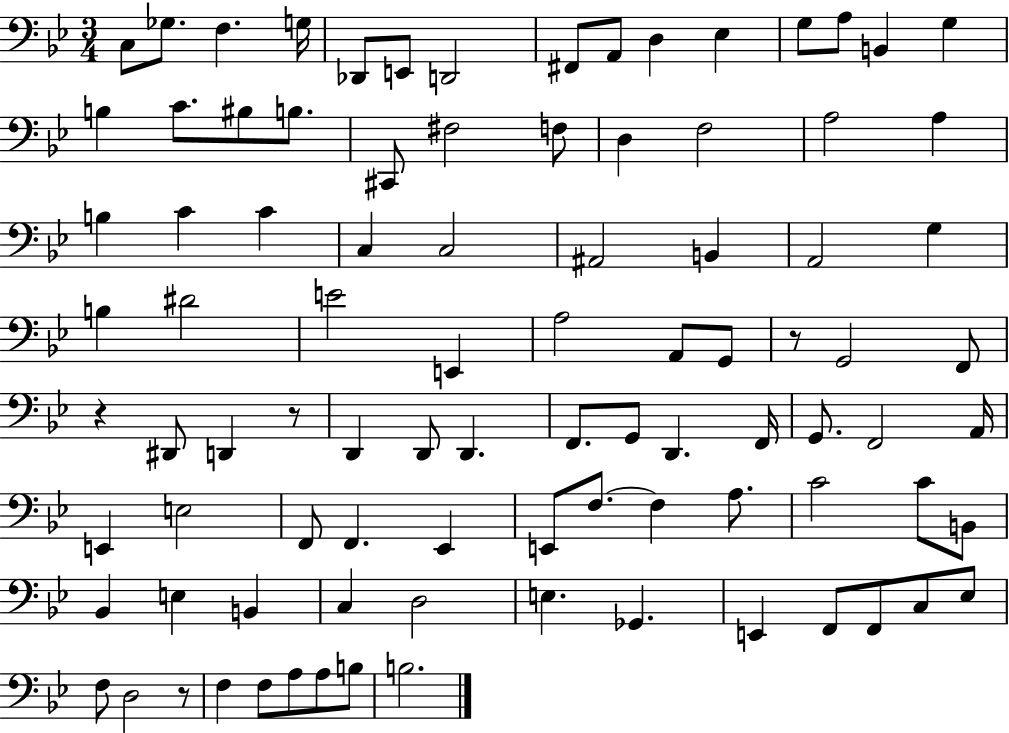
X:1
T:
M:3/4
L:1/8
K:Bb clef=bass
C, _G,3/2 F,3 =G,/2 | _D,, =E,, =D,,4 | ^F,, A,, D,2 E,2 | G, A, =B,,2 G,2 |
=B,2 C3/2 ^B, =B,3/2 | ^C,, ^F,4 =F, | D,2 F,4 | A,4 A,2 |
=B,2 C2 C2 | C,2 C,4 | ^A,,4 =B,,2 | A,,4 G,2 |
=B,2 ^D4 | =E4 =E,,2 | A,4 A,, G,, | z G,,4 F,, |
z2 ^D,, =D,,2 z | D,,2 D,, D,,3 | F,,3/2 G,, D,,3 F,,/2 | G,,3/2 F,,4 A,,/2 |
=E,,2 =E,4 | F,, F,,3 E,,2 | =E,, F,3/2- F,2 A,3/2 | C4 C =B,, |
B,,2 =E,2 =B,,2 | C,2 D,4 | =E,3 _G,,3 | =E,,2 F,, F,, C, _E, |
F, D,4 z | F,2 F, A, A, =B, | =B,6 |]